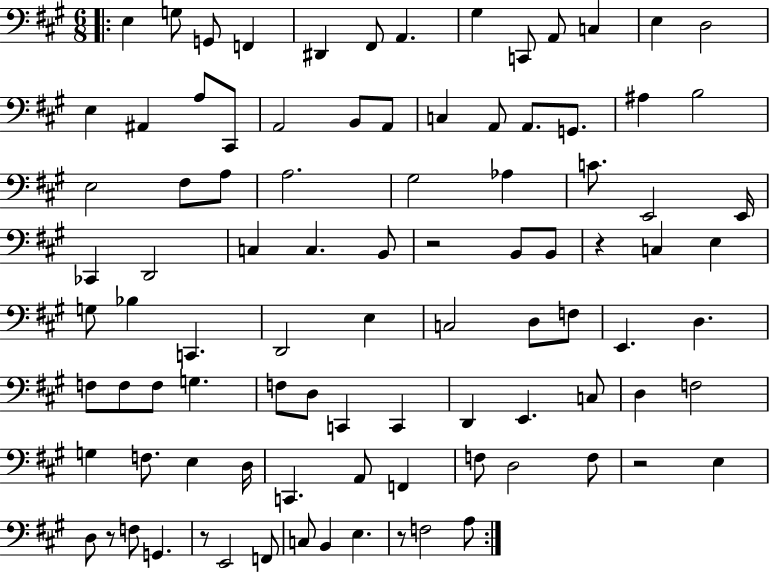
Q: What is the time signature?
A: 6/8